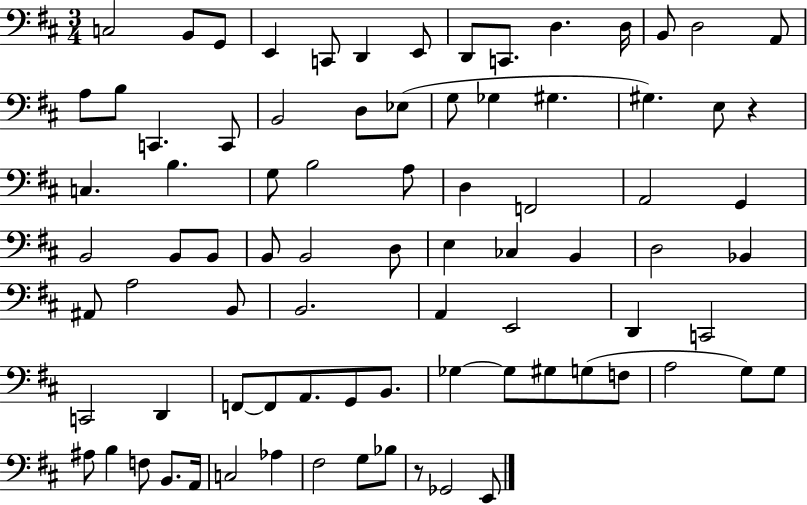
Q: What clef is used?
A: bass